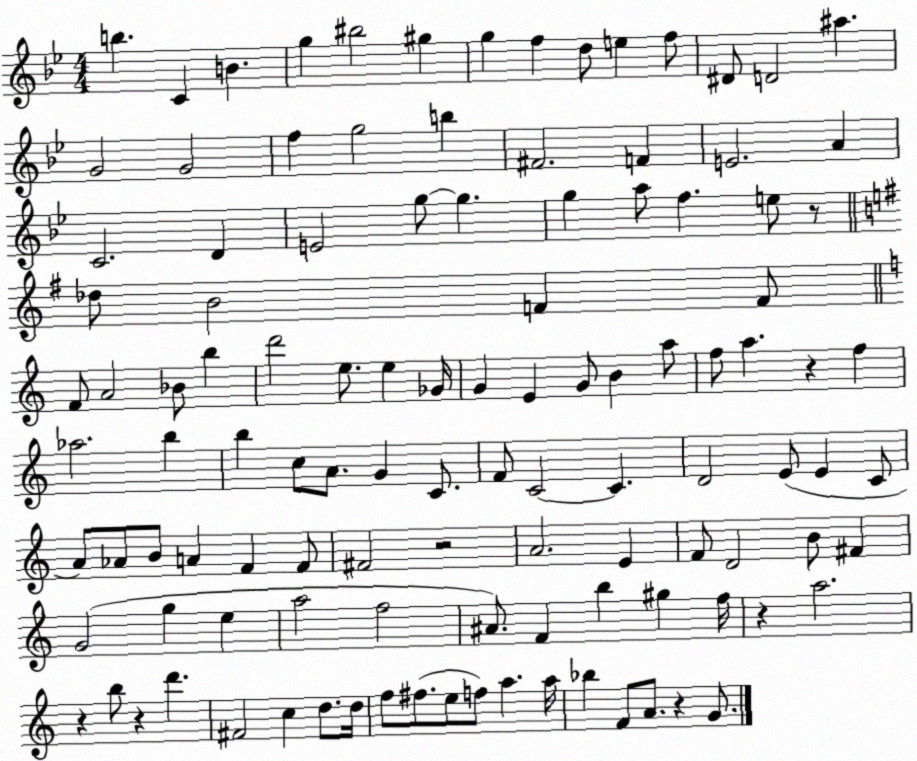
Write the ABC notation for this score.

X:1
T:
M:4/4
L:1/8
K:Bb
=b3 C2 =B3 | g2 ^b4 ^g2 | g2 f2 d =e2 f | ^D =D4 ^a3 |
G4 G4 | f2 g4 =b2 | ^F6 =F2 | =E6 A2 |
C6 D2 | =E4 g- g3 | g2 a f3 =e z ||
K:G
_d B4 =F2 =F ||
K:C
F A4 _B =b2 | d'4 e3/2 e2 _G/2 | G2 E2 G B2 a | f a3 z2 f2 |
_a6 b2 | b2 c A3/2 G2 C3/2 | F C4- C3 | D4 (E E2 C |
A) _A B =A2 F2 F | ^F4 z4 | A6 E2 | F D4 B ^F2 |
(G4 g2 e2 | a4 f4 | ^A3/2) F2 b2 ^g2 f/2 | z2 a6 |
z2 b z2 d'3 | ^F4 c2 d3/2 d/2 | f (^f3/2 e =f) a3 a/2 | _b2 F A3/2 z2 G3/2 |]